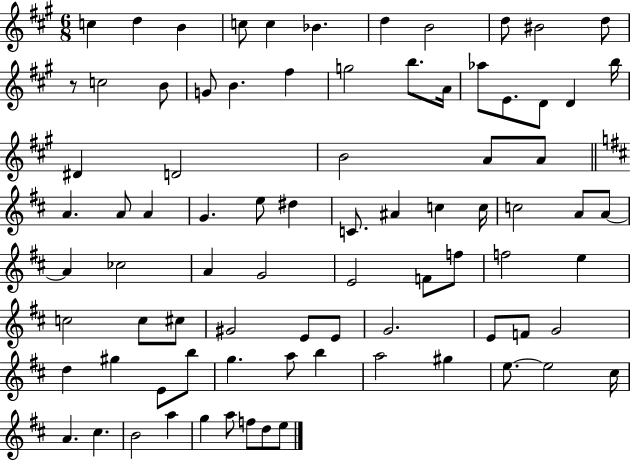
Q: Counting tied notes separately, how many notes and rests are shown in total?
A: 83